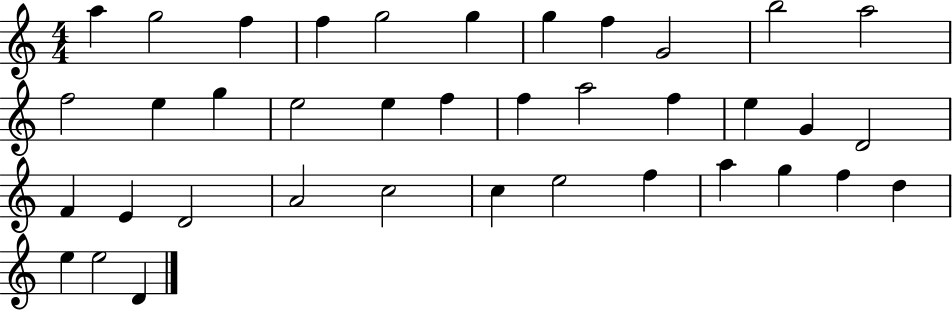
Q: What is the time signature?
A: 4/4